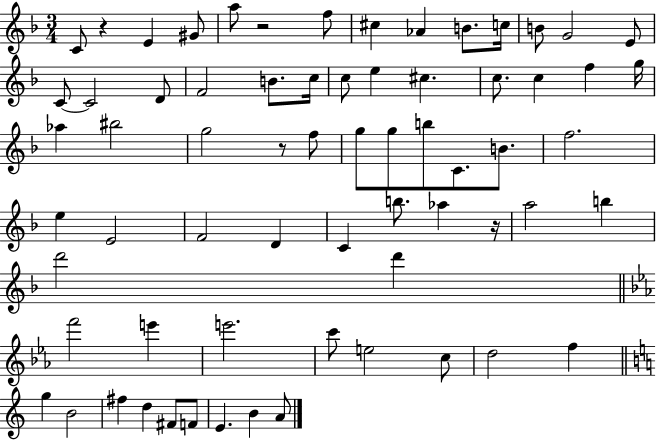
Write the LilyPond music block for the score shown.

{
  \clef treble
  \numericTimeSignature
  \time 3/4
  \key f \major
  c'8 r4 e'4 gis'8 | a''8 r2 f''8 | cis''4 aes'4 b'8. c''16 | b'8 g'2 e'8 | \break c'8~ c'2 d'8 | f'2 b'8. c''16 | c''8 e''4 cis''4. | c''8. c''4 f''4 g''16 | \break aes''4 bis''2 | g''2 r8 f''8 | g''8 g''8 b''8 c'8. b'8. | f''2. | \break e''4 e'2 | f'2 d'4 | c'4 b''8. aes''4 r16 | a''2 b''4 | \break d'''2 d'''4 | \bar "||" \break \key ees \major f'''2 e'''4 | e'''2. | c'''8 e''2 c''8 | d''2 f''4 | \break \bar "||" \break \key c \major g''4 b'2 | fis''4 d''4 fis'8 f'8 | e'4. b'4 a'8 | \bar "|."
}